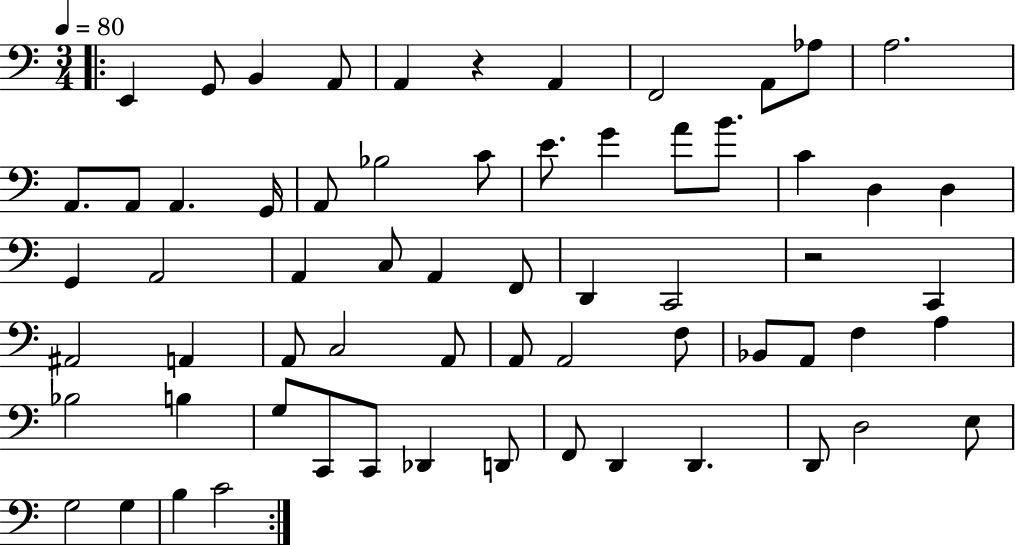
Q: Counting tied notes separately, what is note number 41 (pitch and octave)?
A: F3